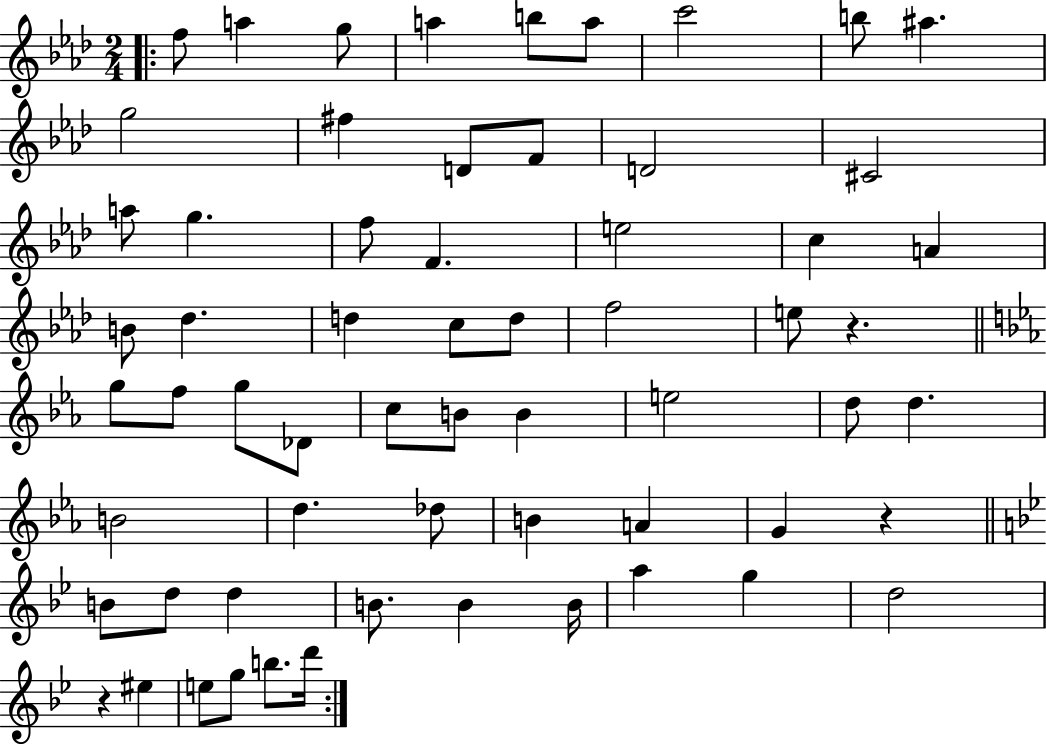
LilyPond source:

{
  \clef treble
  \numericTimeSignature
  \time 2/4
  \key aes \major
  \repeat volta 2 { \bar ".|:" f''8 a''4 g''8 | a''4 b''8 a''8 | c'''2 | b''8 ais''4. | \break g''2 | fis''4 d'8 f'8 | d'2 | cis'2 | \break a''8 g''4. | f''8 f'4. | e''2 | c''4 a'4 | \break b'8 des''4. | d''4 c''8 d''8 | f''2 | e''8 r4. | \break \bar "||" \break \key ees \major g''8 f''8 g''8 des'8 | c''8 b'8 b'4 | e''2 | d''8 d''4. | \break b'2 | d''4. des''8 | b'4 a'4 | g'4 r4 | \break \bar "||" \break \key bes \major b'8 d''8 d''4 | b'8. b'4 b'16 | a''4 g''4 | d''2 | \break r4 eis''4 | e''8 g''8 b''8. d'''16 | }
}